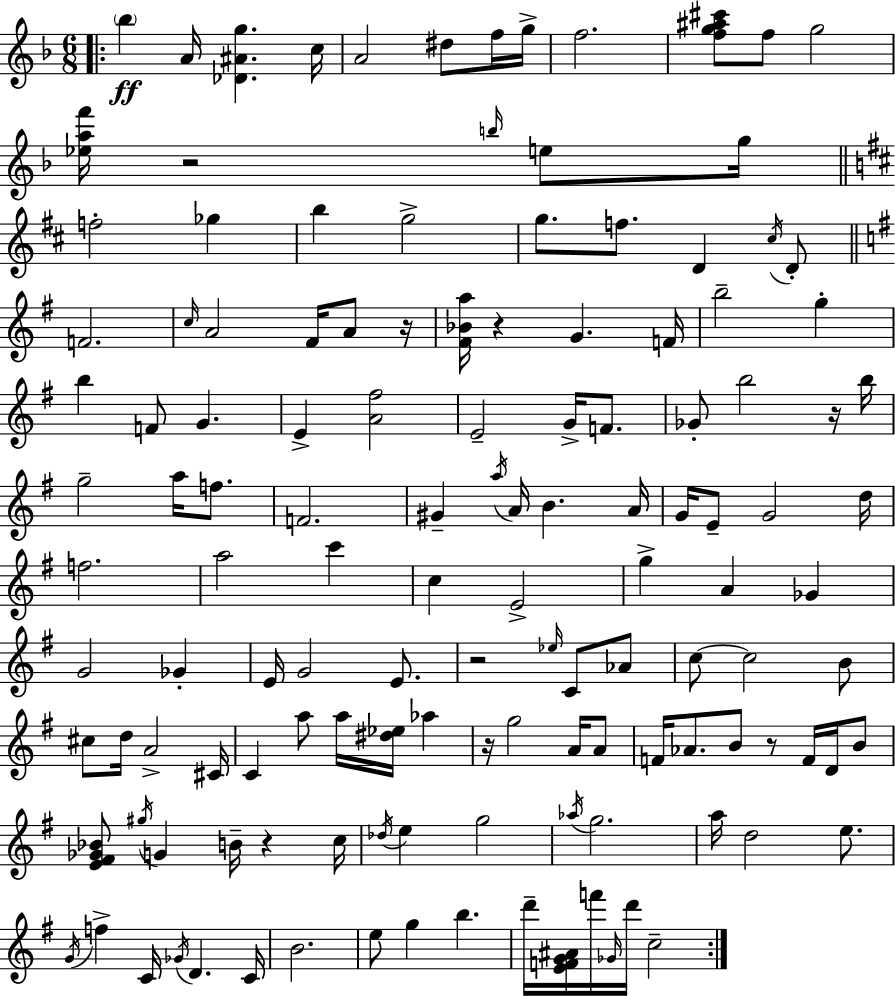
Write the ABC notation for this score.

X:1
T:
M:6/8
L:1/8
K:Dm
|: !ff!b2 A/2 [_D^Ag]3 c/2 | A4 ^d f/2 !accent!g/2 | f6 | [fg^a^c'] f g4 |
[_eaf']/2 z4 {=b/2} =e g/2 ||
K:Bm
.=f4 _g2 | b2 !accent!g4 | g3/2 =f3/2 D2 {/c/2} .D ||
K:Em
=F6 | {c/2} A4 F/2 A z/2 | [F_Ba]/2 z2 G3 =F/2 | !tenuto!b4 .g2 |
b2 =F G3 | !accent!E2 [Af]4 | !tenuto!E4 !accent!G/2 =F3/2 | ._G b4 z/2 b/2 |
!tenuto!g4 a/2 =f3/2 | =F6 | !tenuto!^G2 {/a/2} A/2 B3 A/2 | G/2 !tenuto!E G4 d/2 |
=f6 | a4 c'2 | c2 !accent!E4 | !accent!g2 A2 _G2 |
G4 ._G2 | E/2 G4 E3/2 | z4 {_e/2} C _A | c- c4 B |
^c d/2 !accent!A4 ^C/2 | C2 a a/2 [^d_e]/2 _a2 | z/2 g4 A/2 A | =F/2 _A3/2 B z =F/2 D/2 B |
[EF_G_B] {/^g/2} =G2 !tenuto!=B/2 z2 c/2 | {/_d/2} e2 g4 | {/_a/2} g6 | a/2 d4 e3/2 |
{/G/2} !accent!=f2 C/2 {/_G/2} D3 C/2 | B6 | e g2 b3 | !tenuto!d'/2 [E=FG^A]/2 =f'/2 {_G/2} d'/2 !tenuto!c4 :|